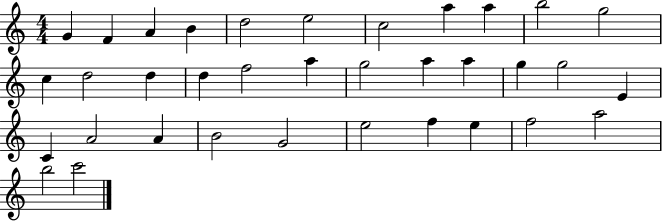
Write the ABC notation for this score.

X:1
T:
M:4/4
L:1/8
K:C
G2 F2 A2 B2 | d4 e4 | c4 a2 a2 | b4 g4 |
c2 d4 d2 | d2 f4 a2 | g4 a2 a2 | g2 g4 E2 |
C2 A4 A2 | B4 G4 | e4 f2 e2 | f4 a4 |
b4 c'4 |]